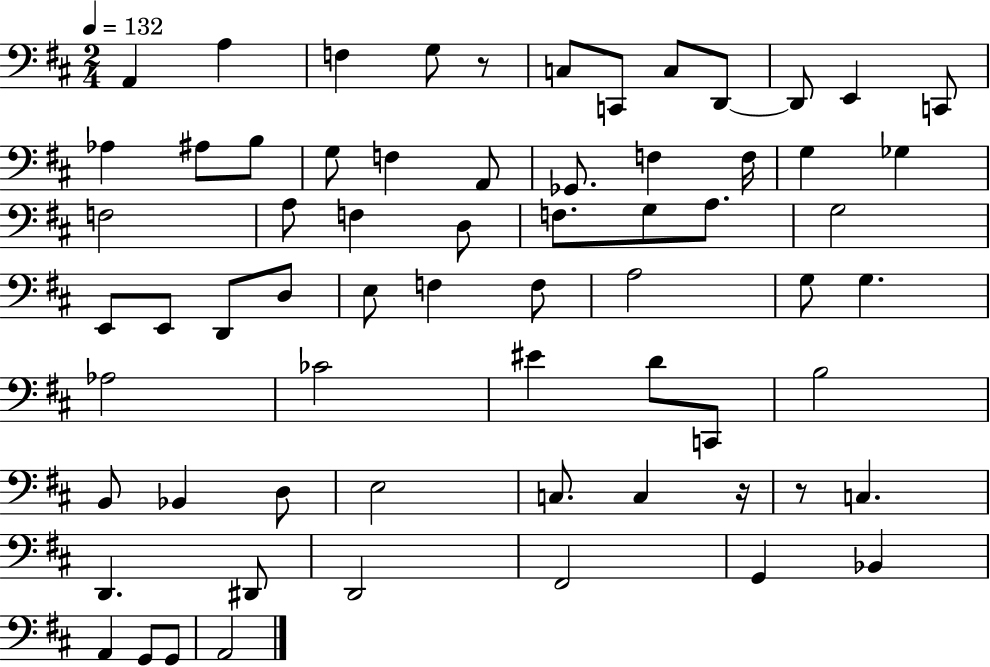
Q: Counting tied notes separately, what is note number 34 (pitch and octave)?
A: D3